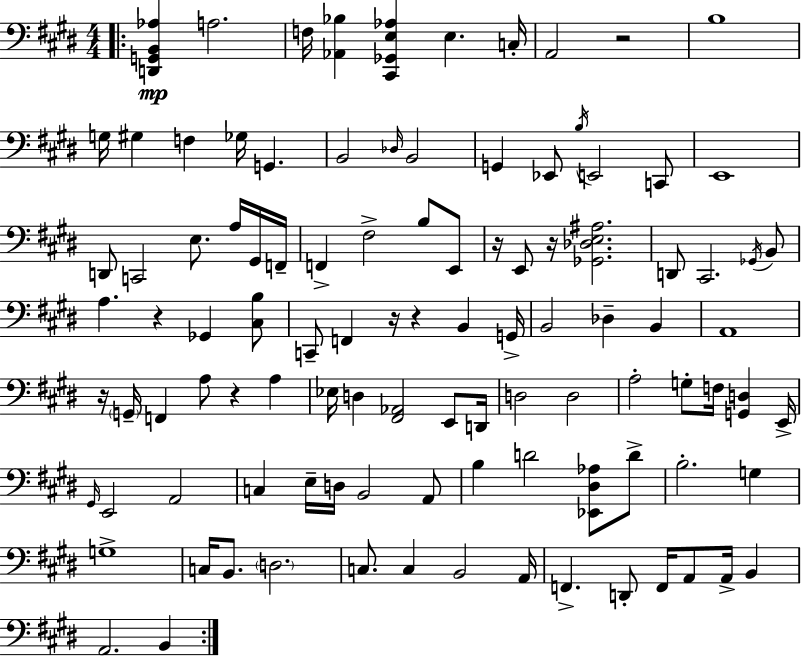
[D2,G2,B2,Ab3]/q A3/h. F3/s [Ab2,Bb3]/q [C#2,Gb2,E3,Ab3]/q E3/q. C3/s A2/h R/h B3/w G3/s G#3/q F3/q Gb3/s G2/q. B2/h {Db3/s} B2/h G2/q Eb2/e {B3/s} E2/h C2/e E2/w D2/e C2/h E3/e. A3/s G#2/s F2/s F2/q F#3/h B3/e E2/e R/s E2/e R/s [Gb2,Db3,E3,A#3]/h. D2/e C#2/h. {Gb2/s} B2/e A3/q. R/q Gb2/q [C#3,B3]/e C2/e F2/q R/s R/q B2/q G2/s B2/h Db3/q B2/q A2/w R/s G2/s F2/q A3/e R/q A3/q Eb3/s D3/q [F#2,Ab2]/h E2/e D2/s D3/h D3/h A3/h G3/e F3/s [G2,D3]/q E2/s {G#2/s} E2/h A2/h C3/q E3/s D3/s B2/h A2/e B3/q D4/h [Eb2,D#3,Ab3]/e D4/e B3/h. G3/q G3/w C3/s B2/e. D3/h. C3/e. C3/q B2/h A2/s F2/q. D2/e F2/s A2/e A2/s B2/q A2/h. B2/q